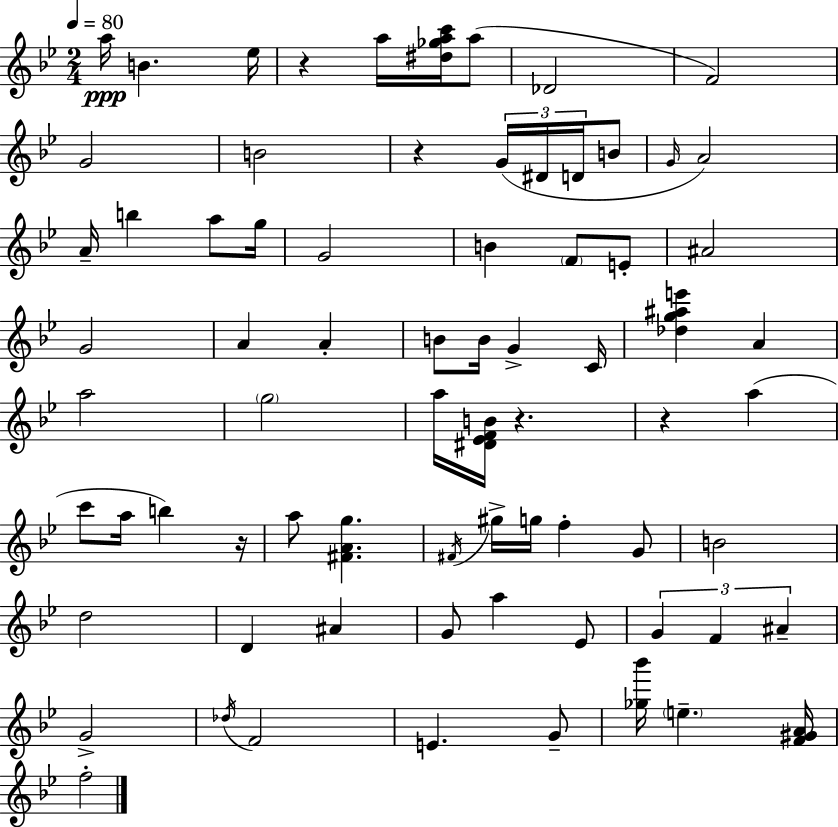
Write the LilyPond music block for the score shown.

{
  \clef treble
  \numericTimeSignature
  \time 2/4
  \key g \minor
  \tempo 4 = 80
  a''16\ppp b'4. ees''16 | r4 a''16 <dis'' ges'' a'' c'''>16 a''8( | des'2 | f'2) | \break g'2 | b'2 | r4 \tuplet 3/2 { g'16( dis'16 d'16 } b'8 | \grace { g'16 }) a'2 | \break a'16-- b''4 a''8 g''16 | g'2 | b'4 \parenthesize f'8 e'8-. | ais'2 | \break g'2 | a'4 a'4-. | b'8 b'16 g'4-> c'16 | <des'' g'' ais'' e'''>4 a'4 | \break a''2 | \parenthesize g''2 | a''16 <dis' ees' f' b'>16 r4. | r4 a''4( | \break c'''8 a''16 b''4) r16 | a''8 <fis' a' g''>4. | \acciaccatura { fis'16 } gis''16-> g''16 f''4-. g'8 | b'2 | \break d''2 | d'4 ais'4 | g'8 a''4 ees'8 | \tuplet 3/2 { g'4 f'4 ais'4-- } | \break g'2-> | \acciaccatura { des''16 } f'2 | e'4. g'8-- | <ges'' bes'''>16 \parenthesize e''4.-- <f' gis' a'>16 | \break f''2-. | \bar "|."
}